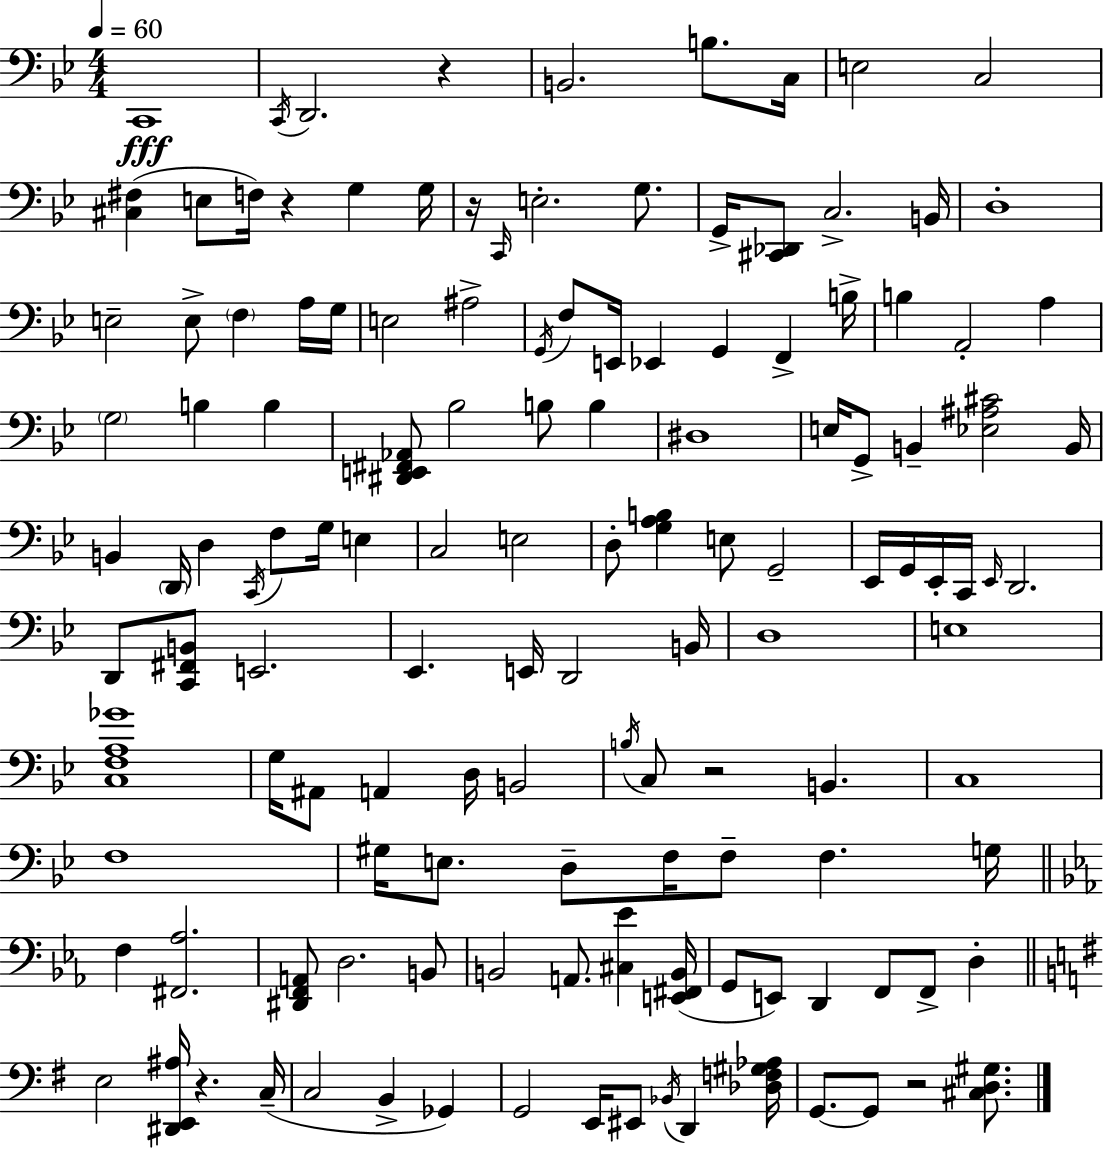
{
  \clef bass
  \numericTimeSignature
  \time 4/4
  \key g \minor
  \tempo 4 = 60
  c,1\fff | \acciaccatura { c,16 } d,2. r4 | b,2. b8. c16 | e2 c2 | \break <cis fis>4( e8 f16) r4 g4 g16 | r16 \grace { c,16 } e2.-. g8. | g,16-> <cis, des,>8 c2.-> b,16 | d1-. | \break e2-- e8-> \parenthesize f4 a16 g16 | e2 ais2-> | \acciaccatura { g,16 } f8 e,16 ees,4 g,4 f,4-> b16-> | b4 a,2-. a4 | \break \parenthesize g2 b4 b4 | <dis, e, fis, aes,>8 bes2 b8 b4 | dis1 | e16 g,8-> b,4-- <ees ais cis'>2 b,16 | \break b,4 \parenthesize d,16 d4 \acciaccatura { c,16 } f8 g16 e4 | c2 e2 | d8-. <g a b>4 e8 g,2-- | ees,16 g,16 ees,16-. c,16 \grace { ees,16 } d,2. | \break d,8 <c, fis, b,>8 e,2. | ees,4. e,16 d,2 b,16 | d1 | e1 | \break <c f a ges'>1 | g16 ais,8 a,4 d16 b,2 | \acciaccatura { b16 } c8 r2 b,4. | c1 | \break f1 | gis16 e8. d8-- f16 f8-- f4. g16 | \bar "||" \break \key c \minor f4 <fis, aes>2. | <dis, f, a,>8 d2. b,8 | b,2 a,8. <cis ees'>4 <e, fis, b,>16( | g,8 e,8) d,4 f,8 f,8-> d4-. | \break \bar "||" \break \key g \major e2 <dis, e, ais>16 r4. c16--( | c2 b,4-> ges,4) | g,2 e,16 eis,8 \acciaccatura { bes,16 } d,4 <des f gis aes>16 | g,8.~ g,8 r2 <cis d gis>8. | \break \bar "|."
}